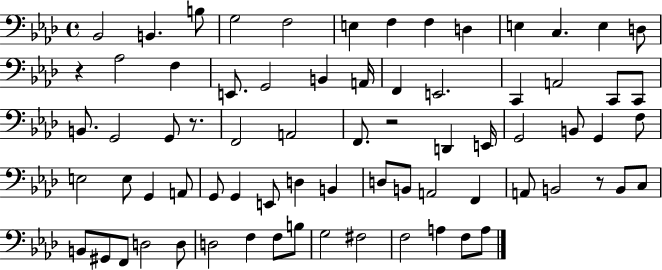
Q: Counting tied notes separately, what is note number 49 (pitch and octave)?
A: A2